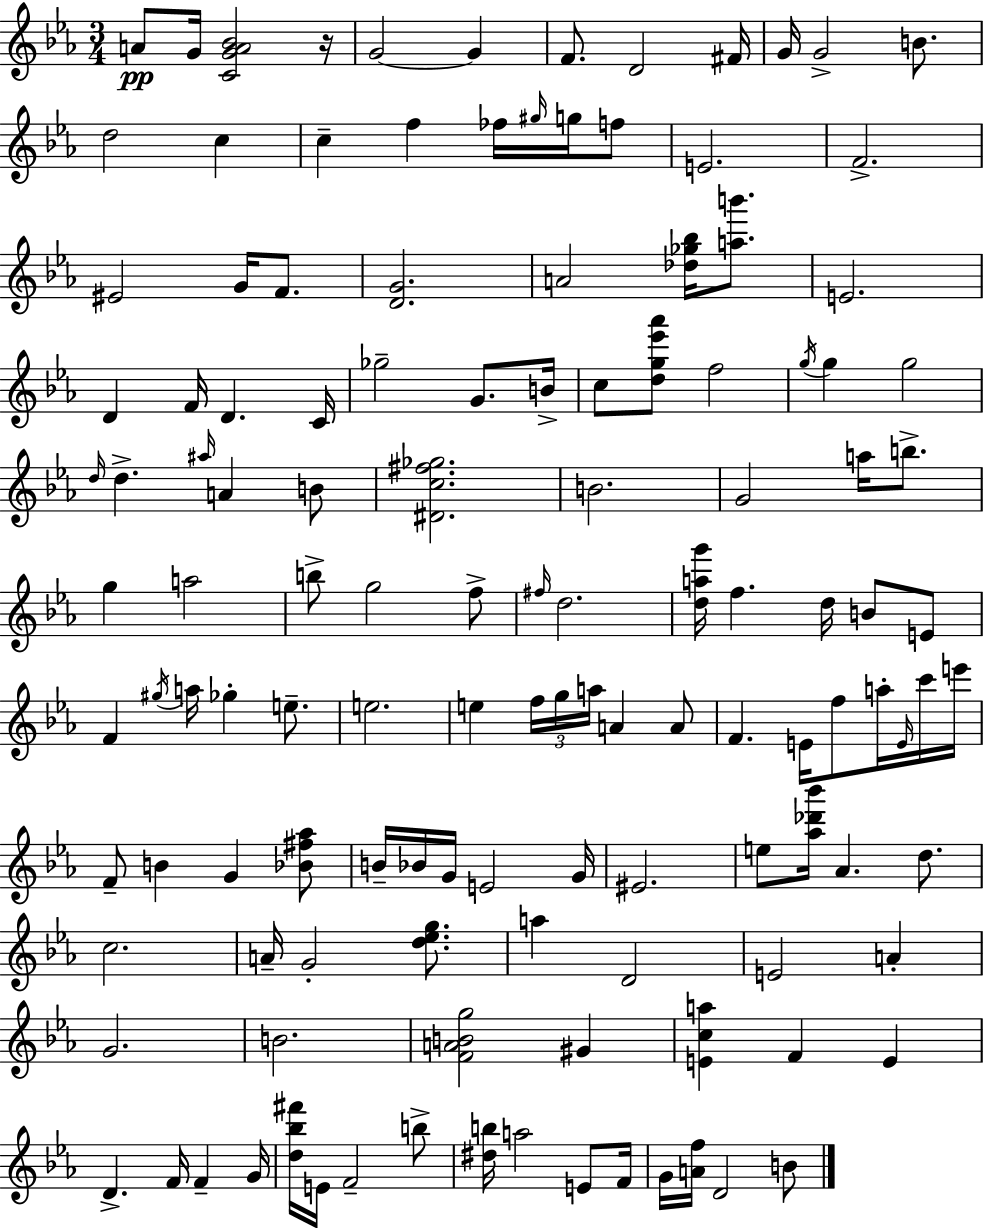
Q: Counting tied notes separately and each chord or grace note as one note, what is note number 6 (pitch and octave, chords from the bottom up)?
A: F4